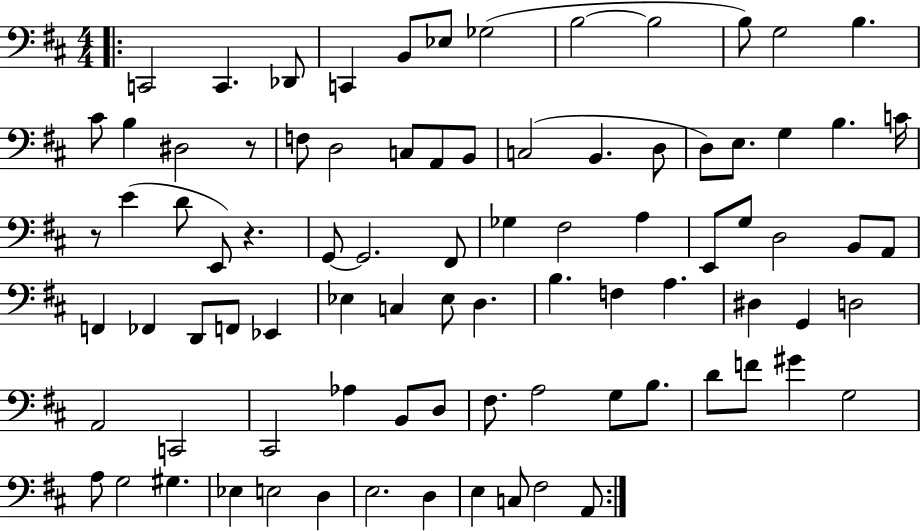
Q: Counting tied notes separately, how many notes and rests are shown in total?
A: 86